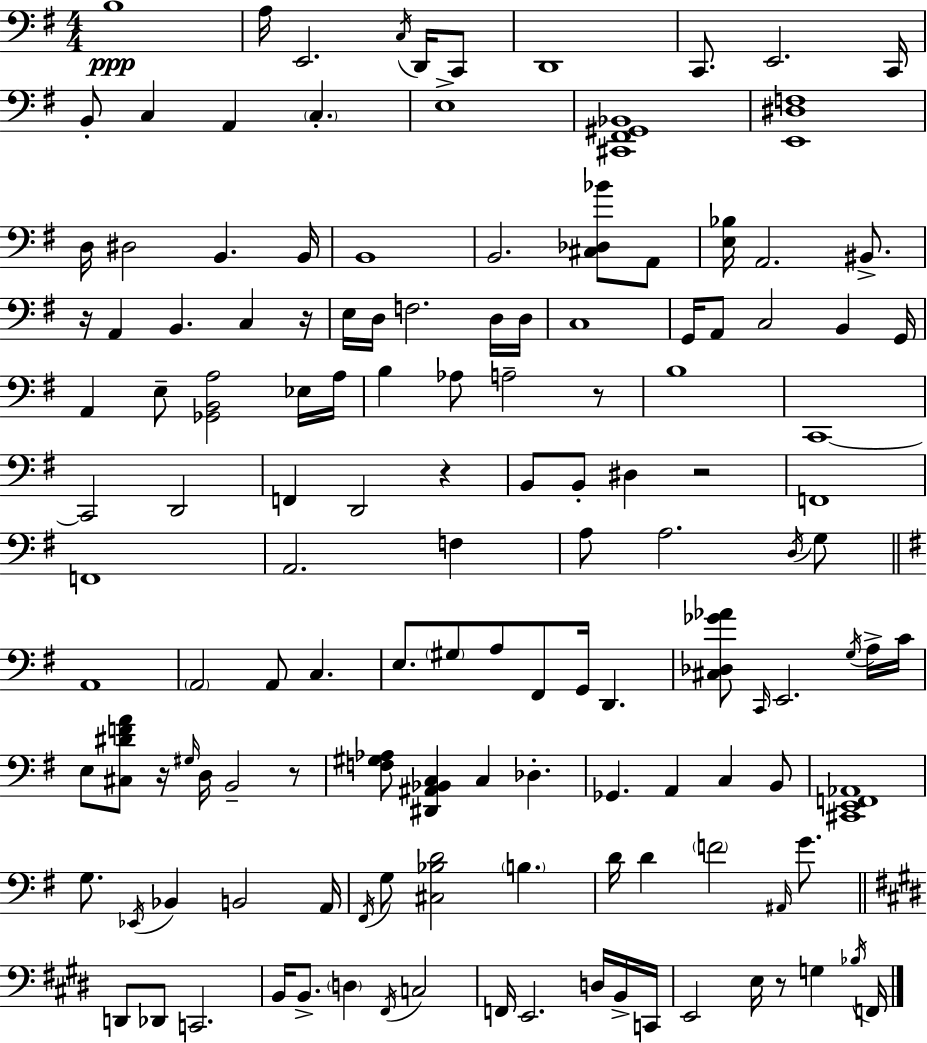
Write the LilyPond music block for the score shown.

{
  \clef bass
  \numericTimeSignature
  \time 4/4
  \key e \minor
  b1\ppp | a16 e,2. \acciaccatura { c16 } d,16 c,8 | d,1 | c,8. e,2. c,16 | \break b,8-. c4 a,4 \parenthesize c4.-. | e1-> | <cis, fis, gis, bes,>1 | <e, dis f>1 | \break d16 dis2 b,4. b,16 | b,1 | b,2. <cis des bes'>8 a,8 | <e bes>16 a,2. bis,8.-> | \break r16 a,4 b,4. c4 r16 | e16 d16 f2. d16 d16 | c1 | g,16 a,8 c2 b,4 g,16 | \break a,4 e8-- <ges, b, a>2 ees16 a16 | b4 aes8 a2-- r8 | b1 | c,1~ | \break c,2 d,2 | f,4 d,2 r4 | b,8 b,8-. dis4 r2 | f,1 | \break f,1 | a,2. f4 | a8 a2. \acciaccatura { d16 } g8 | \bar "||" \break \key g \major a,1 | \parenthesize a,2 a,8 c4. | e8. \parenthesize gis8 a8 fis,8 g,16 d,4. | <cis des ges' aes'>8 \grace { c,16 } e,2. \acciaccatura { g16 } a16-> c'16 | \break e8 <cis dis' f' a'>8 r16 \grace { gis16 } d16 b,2-- r8 | <f gis aes>8 <dis, ais, bes, c>4 c4 des4.-. | ges,4. a,4 c4 b,8 | <cis, e, f, aes,>1 | \break g8. \acciaccatura { ees,16 } bes,4 b,2 a,16 | \acciaccatura { fis,16 } g8 <cis bes d'>2 \parenthesize b4. | d'16 d'4 \parenthesize f'2 \grace { ais,16 } g'8. | \bar "||" \break \key e \major d,8 des,8 c,2. | b,16 b,8.-> \parenthesize d4 \acciaccatura { fis,16 } c2 | f,16 e,2. d16 b,16-> c,16 | e,2 e16 r8 g4 \acciaccatura { bes16 } f,16 | \break \bar "|."
}